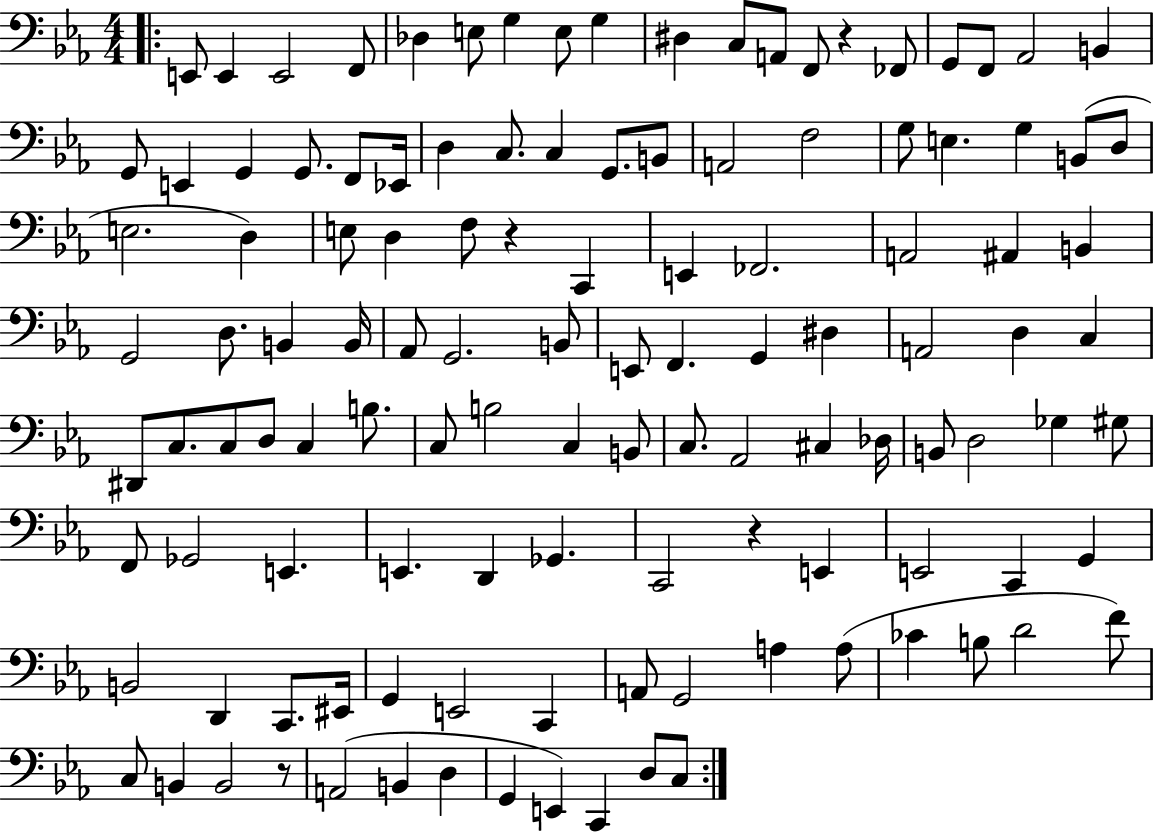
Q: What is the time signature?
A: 4/4